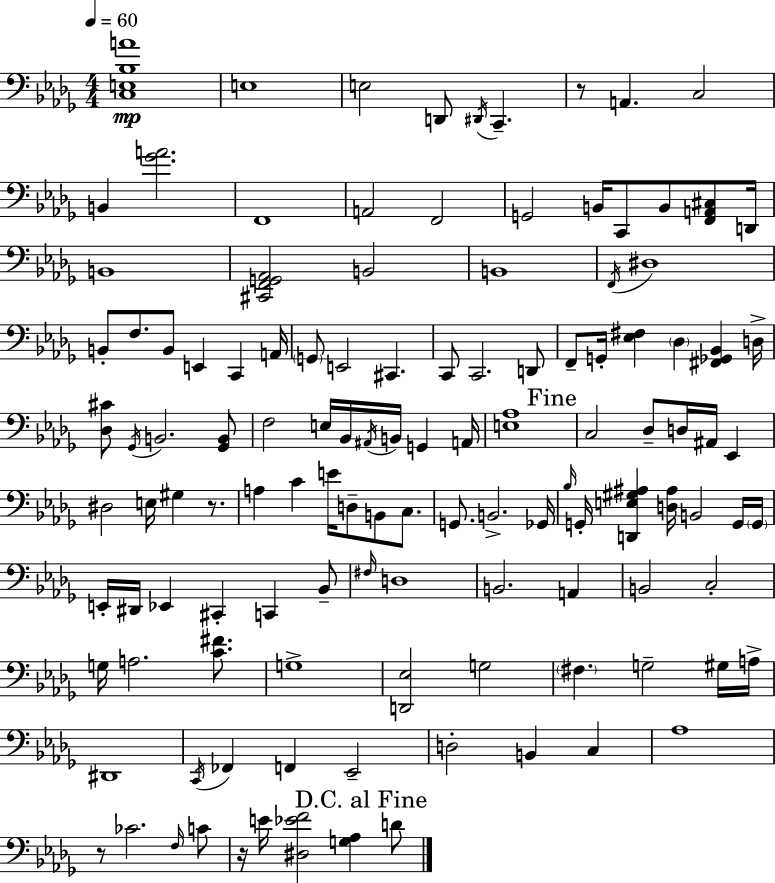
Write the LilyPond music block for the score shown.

{
  \clef bass
  \numericTimeSignature
  \time 4/4
  \key bes \minor
  \tempo 4 = 60
  <c e bes a'>1\mp | e1 | e2 d,8 \acciaccatura { dis,16 } c,4.-- | r8 a,4. c2 | \break b,4 <ges' a'>2. | f,1 | a,2 f,2 | g,2 b,16 c,8 b,8 <f, a, cis>8 d,16 | \break b,1 | <cis, f, g, aes,>2 b,2 | b,1 | \acciaccatura { f,16 } dis1 | \break b,8-. f8. b,8 e,4 c,4 a,16 | \parenthesize g,8 e,2 cis,4. | c,8 c,2. d,8 | f,8-- g,16-. <ees fis>4 \parenthesize des4 <fis, ges, bes,>4 d16-> | \break <des cis'>8 \acciaccatura { ges,16 } b,2. <ges, b,>8 | f2 e16 bes,16 \acciaccatura { ais,16 } b,16 g,4 a,16 | <e aes>1 | \once \override Score.RehearsalMark.break-visibility = #begin-of-line-invisible \once \override Score.RehearsalMark.self-alignment-X = #RIGHT \mark "Fine" c2 des8-- d16 ais,16 ees,4 | \break dis2 e16 gis4 r8. | a4 c'4 e'16 d8-- b,8 c8. | g,8. b,2.-> ges,16 | \grace { bes16 } g,16-. <d, e gis ais>4 <d ais>16 b,2 g,16 \parenthesize g,16 | \break e,16-. dis,16 ees,4 cis,4-. c,4 bes,8-- | \grace { fis16 } d1 | b,2. a,4 | b,2 c2-. | \break g16 a2. <c' fis'>8. | g1-> | <d, ees>2 g2 | \parenthesize fis4. g2-- gis16 a16-> | \break dis,1 | \acciaccatura { c,16 } fes,4 f,4 ees,2-- | d2-. b,4 c4 | aes1 | \break r8 ces'2. \grace { f16 } c'8 | r16 e'16 <dis ees' f'>2 <g aes>4 d'8 | \once \override Score.RehearsalMark.break-visibility = #begin-of-line-invisible \once \override Score.RehearsalMark.self-alignment-X = #RIGHT \mark "D.C. al Fine" \bar "|."
}